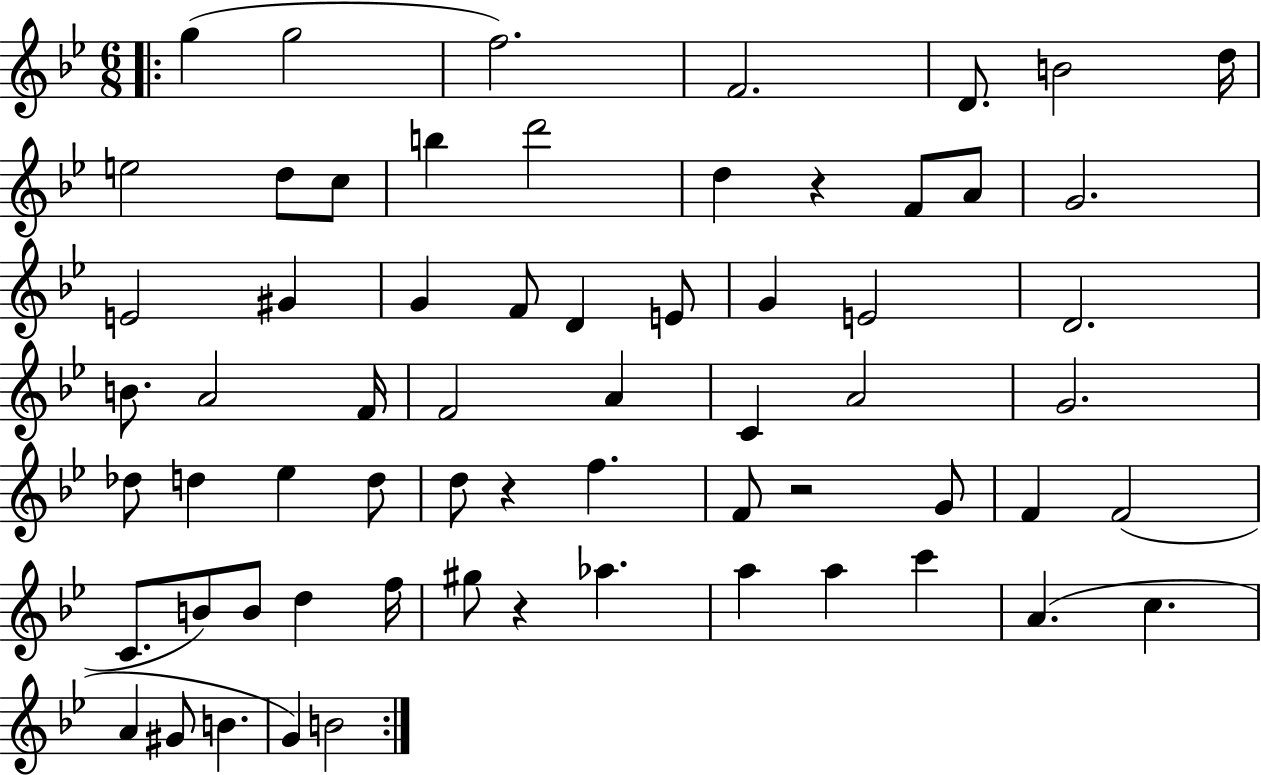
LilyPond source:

{
  \clef treble
  \numericTimeSignature
  \time 6/8
  \key bes \major
  \repeat volta 2 { \bar ".|:" g''4( g''2 | f''2.) | f'2. | d'8. b'2 d''16 | \break e''2 d''8 c''8 | b''4 d'''2 | d''4 r4 f'8 a'8 | g'2. | \break e'2 gis'4 | g'4 f'8 d'4 e'8 | g'4 e'2 | d'2. | \break b'8. a'2 f'16 | f'2 a'4 | c'4 a'2 | g'2. | \break des''8 d''4 ees''4 d''8 | d''8 r4 f''4. | f'8 r2 g'8 | f'4 f'2( | \break c'8. b'8) b'8 d''4 f''16 | gis''8 r4 aes''4. | a''4 a''4 c'''4 | a'4.( c''4. | \break a'4 gis'8 b'4. | g'4) b'2 | }
}